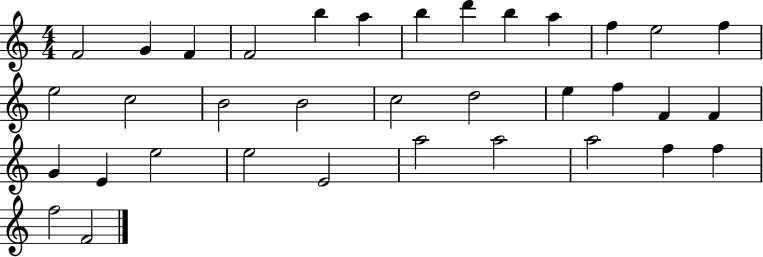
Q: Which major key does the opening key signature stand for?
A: C major